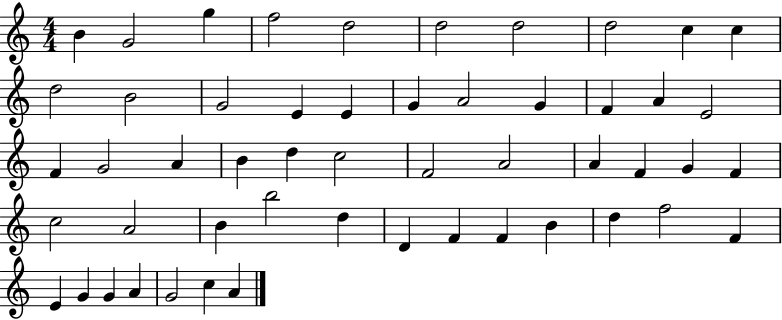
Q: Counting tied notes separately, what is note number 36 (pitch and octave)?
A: B4